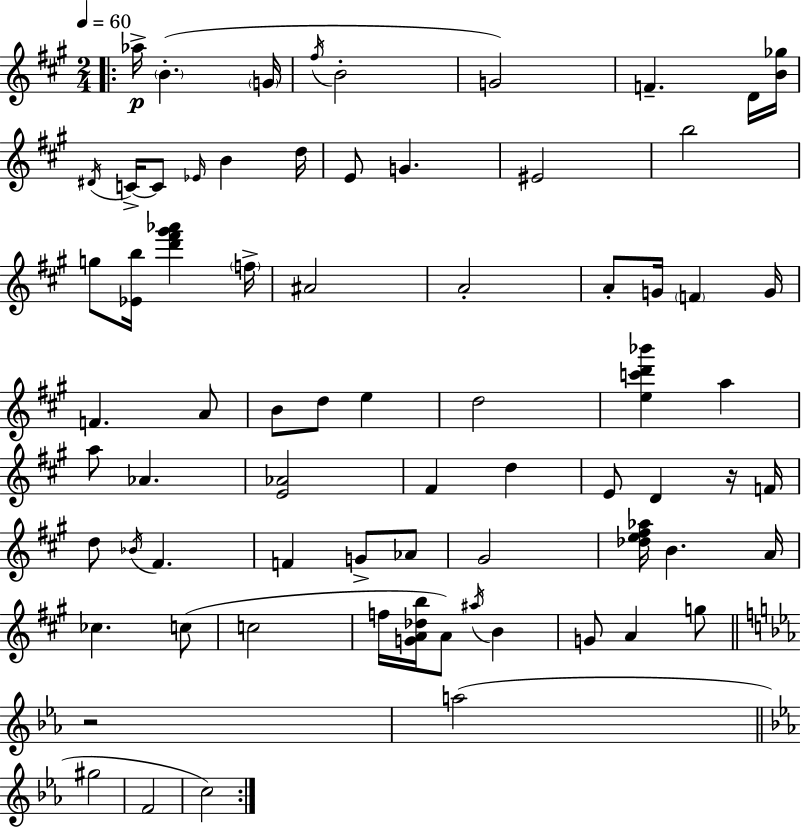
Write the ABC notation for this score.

X:1
T:
M:2/4
L:1/8
Q:1/4=60
K:A
|: !p!!accent!_a/2 (.B3 =G/2 | {/f/2} .B4 | =G4) | !tenuto!=F3 D/2 [B_g]/2 |
{/^D/2} !accent!=C/2- =C {_E/2} B2 =d/2 | E =G3 | ^E4 | b4 |
=g [_Eb]/2 [d'f'^g'_a']2 !accent!=f/2 | ^A4 | .A4 | .A =G/2 =F2 =G/2 |
=F3 A | B d e2 | d4 | [e=c'd'_b']2 a2 |
a _A3 | [E_A]4 | F2 d2 | E D2 z/2 =F/2 |
d {/_B/2} F3 | =F2 !accent!=G _A | G4 | [_def_a]/2 B3 =A/2 |
_c3 (=c | =c4 | =f/2 [=GA_db]/2 A) {/^a/2} B2 | =G A2 =g ||
K:Eb
z4 | (=a4 ||
K:Eb
^g4 | F4 | c4) :|